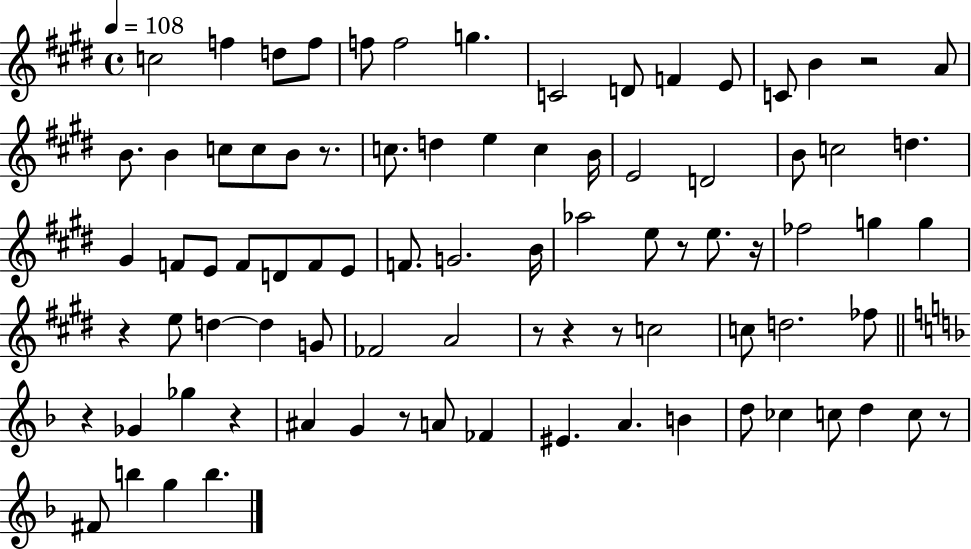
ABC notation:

X:1
T:
M:C
L:1/8
Q:1/4=108
K:E
=c4 =f2 =d =f | =f =f4 =g3 | =C4 =D =F2 E | =C B2 z4 A |
B3/2 B2 =c =c B z3/2 | =c3/2 =d2 e2 =c2 B/2 | E4 =D4 | B =c4 =d3 |
G2 =F E =F =D =F E | =F3/2 =G6 B/2 | _a4 e z e3/2 z/2 | _f4 =g2 =g2 |
z2 e =d2- =d2 =G | _F4 A4 | z z2 z =c4 | =c =d6 _f ||
K:Dm
z2 _G2 _g2 z2 | ^A2 G2 z =A _F2 | ^E3 A3 =B2 | d _c2 =c d2 =c z |
^F =b2 g2 =b3 |]